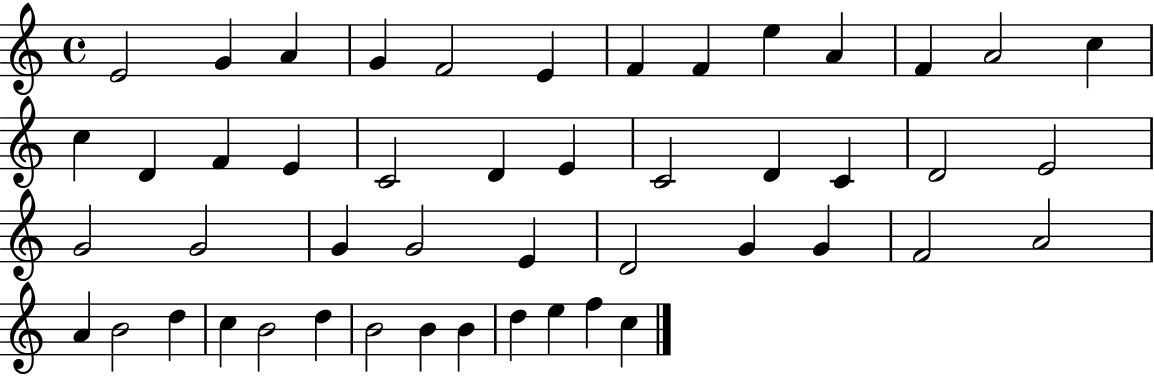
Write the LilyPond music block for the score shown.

{
  \clef treble
  \time 4/4
  \defaultTimeSignature
  \key c \major
  e'2 g'4 a'4 | g'4 f'2 e'4 | f'4 f'4 e''4 a'4 | f'4 a'2 c''4 | \break c''4 d'4 f'4 e'4 | c'2 d'4 e'4 | c'2 d'4 c'4 | d'2 e'2 | \break g'2 g'2 | g'4 g'2 e'4 | d'2 g'4 g'4 | f'2 a'2 | \break a'4 b'2 d''4 | c''4 b'2 d''4 | b'2 b'4 b'4 | d''4 e''4 f''4 c''4 | \break \bar "|."
}